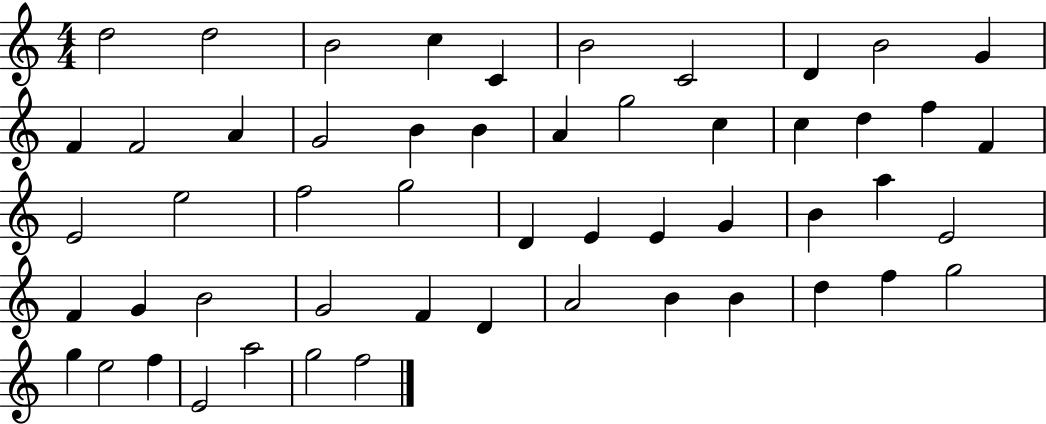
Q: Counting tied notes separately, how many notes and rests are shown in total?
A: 53